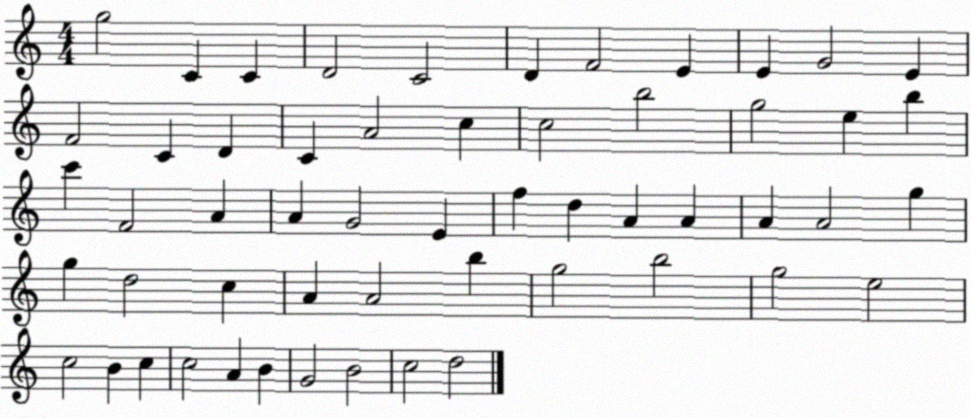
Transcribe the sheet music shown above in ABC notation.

X:1
T:
M:4/4
L:1/8
K:C
g4 C2 C2 | D4 C4 | D2 F4 E2 | E2 G4 E2 |
F4 C2 D2 | C2 A4 c2 | c4 b4 | g4 e2 b2 |
c'2 F4 A2 | A2 G4 E2 | f2 d2 A2 A2 | A2 A4 g2 |
g2 d4 c2 | A2 A4 b2 | g4 b4 | g4 e4 |
c4 B2 c2 | c4 A2 B2 | G4 B4 | c4 d4 |]